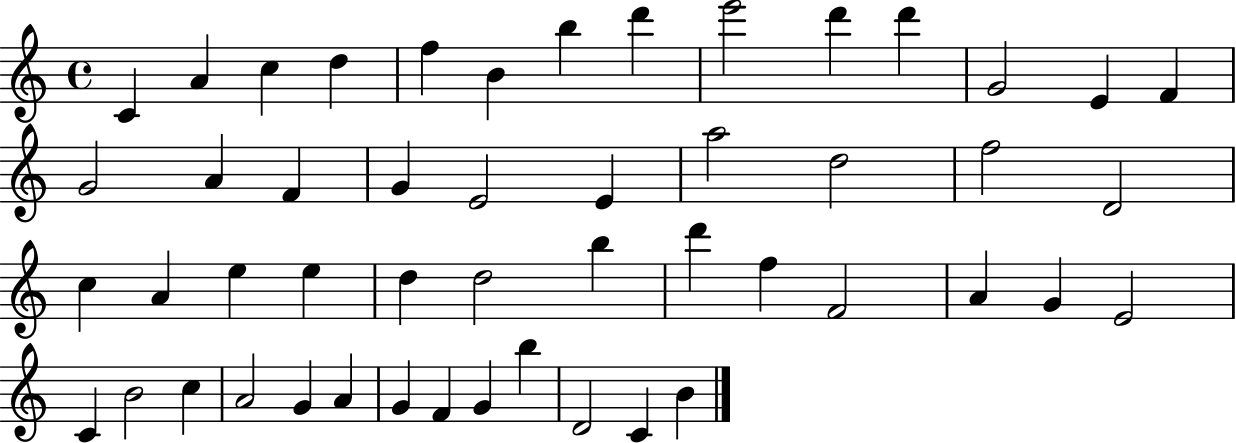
X:1
T:
M:C
L:1/8
K:C
C2 A2 c2 d2 | f2 B2 b2 d'2 | e'4 d'2 d'2 | G4 E2 F2 |
G4 A2 F2 | G2 E4 E2 | a4 d4 | f4 D4 |
c2 A2 e2 e2 | d2 d4 b2 | d'2 f2 F4 | A2 G2 E4 |
C2 B4 c2 | A4 G2 A2 | G2 F2 G2 b2 | D4 C2 B2 |]